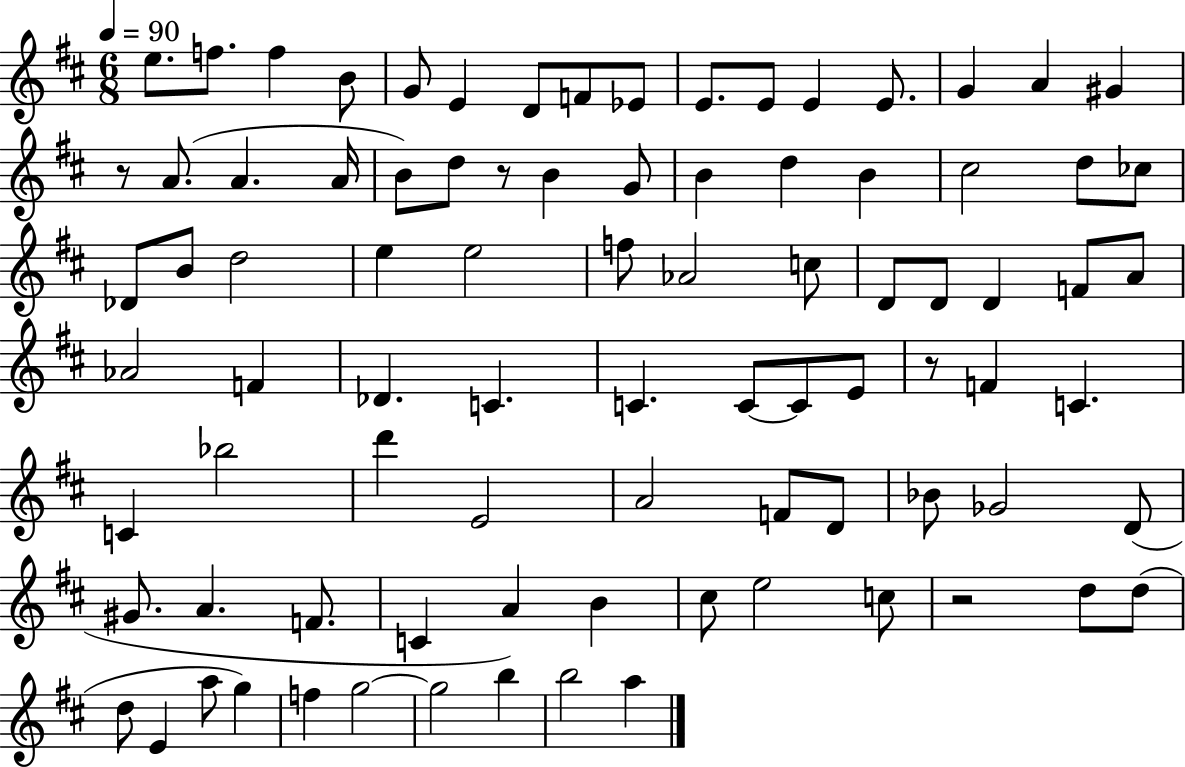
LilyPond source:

{
  \clef treble
  \numericTimeSignature
  \time 6/8
  \key d \major
  \tempo 4 = 90
  e''8. f''8. f''4 b'8 | g'8 e'4 d'8 f'8 ees'8 | e'8. e'8 e'4 e'8. | g'4 a'4 gis'4 | \break r8 a'8.( a'4. a'16 | b'8) d''8 r8 b'4 g'8 | b'4 d''4 b'4 | cis''2 d''8 ces''8 | \break des'8 b'8 d''2 | e''4 e''2 | f''8 aes'2 c''8 | d'8 d'8 d'4 f'8 a'8 | \break aes'2 f'4 | des'4. c'4. | c'4. c'8~ c'8 e'8 | r8 f'4 c'4. | \break c'4 bes''2 | d'''4 e'2 | a'2 f'8 d'8 | bes'8 ges'2 d'8( | \break gis'8. a'4. f'8. | c'4 a'4) b'4 | cis''8 e''2 c''8 | r2 d''8 d''8( | \break d''8 e'4 a''8 g''4) | f''4 g''2~ | g''2 b''4 | b''2 a''4 | \break \bar "|."
}